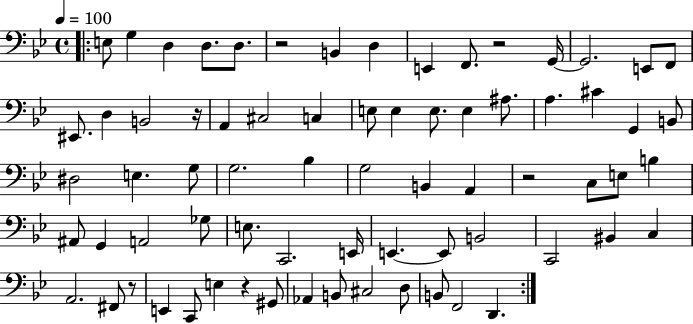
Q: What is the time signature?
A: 4/4